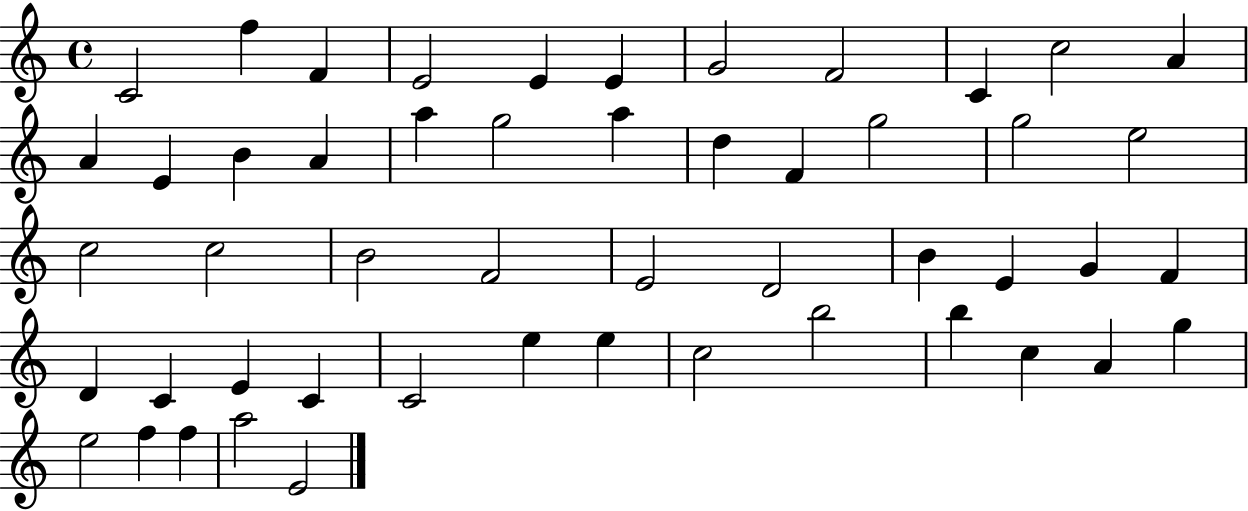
X:1
T:
M:C
L:1/8
K:C
C4 f2 F2 | E4 E2 E2 | G4 F4 | C2 c4 A2 |
A2 E2 B2 A2 | a2 g4 a2 | d2 F2 g4 | g4 e4 |
c4 c4 | B4 F4 | E4 D4 | B2 E2 G2 F2 |
D2 C2 E2 C2 | C4 e2 e2 | c4 b4 | b2 c2 A2 g2 |
e4 f2 f2 | a4 E4 |]